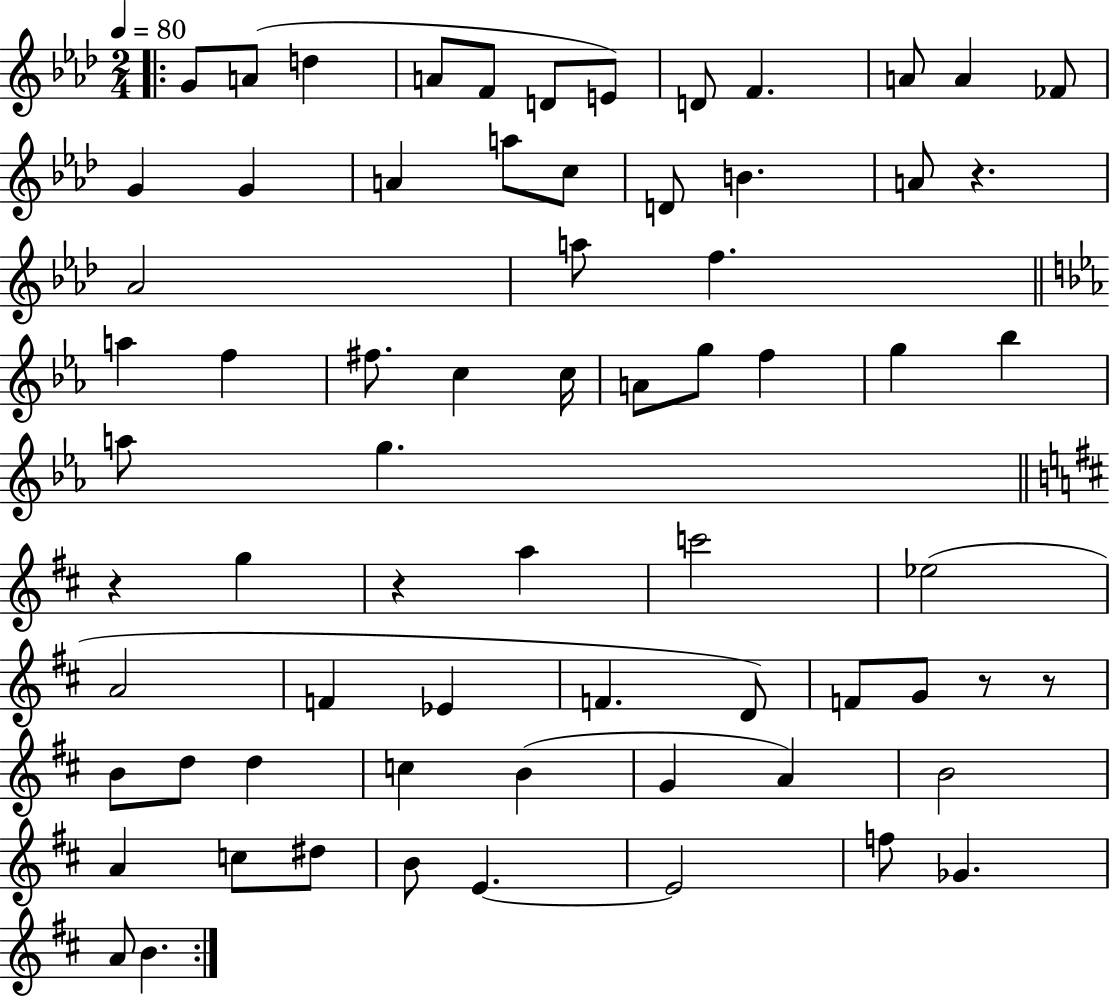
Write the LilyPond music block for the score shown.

{
  \clef treble
  \numericTimeSignature
  \time 2/4
  \key aes \major
  \tempo 4 = 80
  \repeat volta 2 { \bar ".|:" g'8 a'8( d''4 | a'8 f'8 d'8 e'8) | d'8 f'4. | a'8 a'4 fes'8 | \break g'4 g'4 | a'4 a''8 c''8 | d'8 b'4. | a'8 r4. | \break aes'2 | a''8 f''4. | \bar "||" \break \key ees \major a''4 f''4 | fis''8. c''4 c''16 | a'8 g''8 f''4 | g''4 bes''4 | \break a''8 g''4. | \bar "||" \break \key d \major r4 g''4 | r4 a''4 | c'''2 | ees''2( | \break a'2 | f'4 ees'4 | f'4. d'8) | f'8 g'8 r8 r8 | \break b'8 d''8 d''4 | c''4 b'4( | g'4 a'4) | b'2 | \break a'4 c''8 dis''8 | b'8 e'4.~ | e'2 | f''8 ges'4. | \break a'8 b'4. | }
}